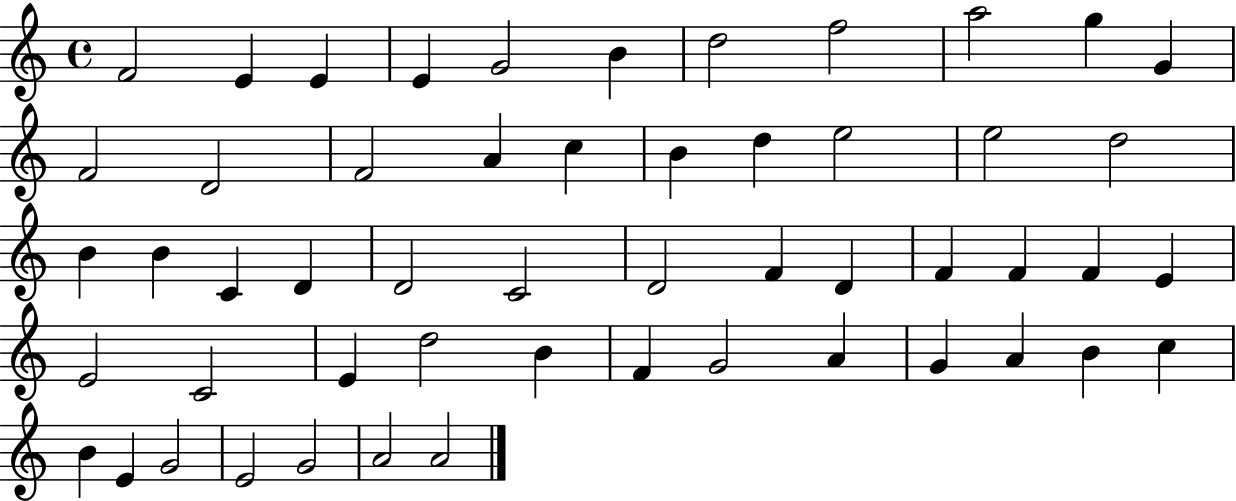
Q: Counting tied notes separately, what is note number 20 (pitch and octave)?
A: E5